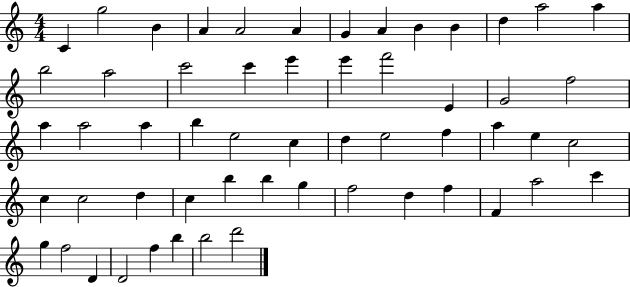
{
  \clef treble
  \numericTimeSignature
  \time 4/4
  \key c \major
  c'4 g''2 b'4 | a'4 a'2 a'4 | g'4 a'4 b'4 b'4 | d''4 a''2 a''4 | \break b''2 a''2 | c'''2 c'''4 e'''4 | e'''4 f'''2 e'4 | g'2 f''2 | \break a''4 a''2 a''4 | b''4 e''2 c''4 | d''4 e''2 f''4 | a''4 e''4 c''2 | \break c''4 c''2 d''4 | c''4 b''4 b''4 g''4 | f''2 d''4 f''4 | f'4 a''2 c'''4 | \break g''4 f''2 d'4 | d'2 f''4 b''4 | b''2 d'''2 | \bar "|."
}